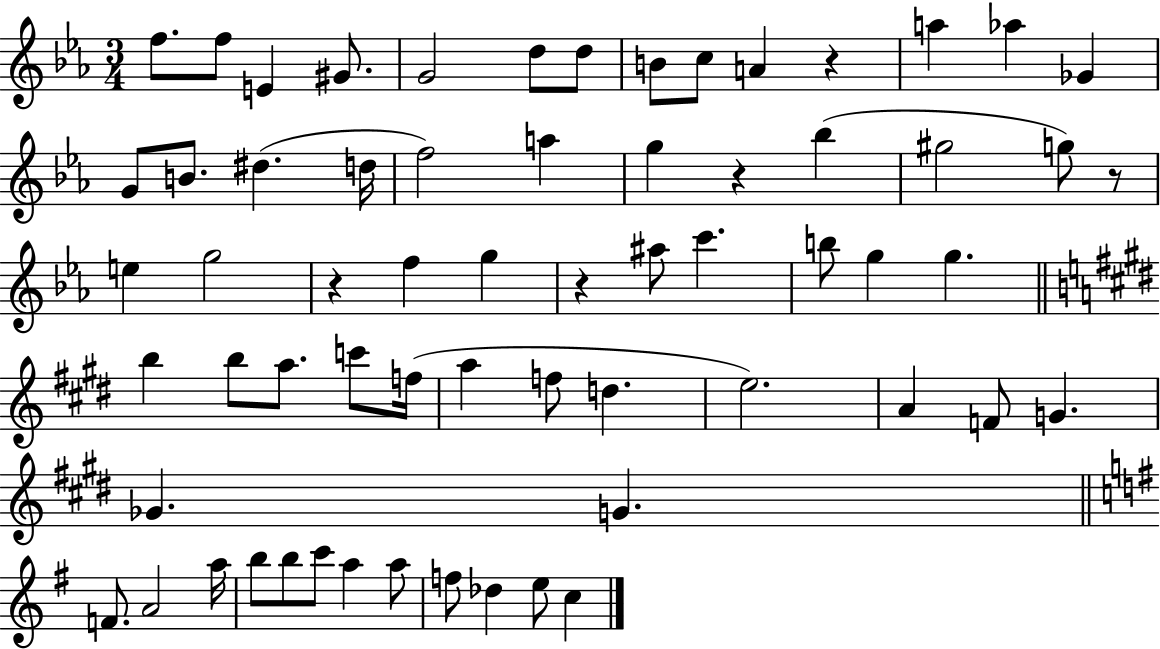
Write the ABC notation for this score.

X:1
T:
M:3/4
L:1/8
K:Eb
f3/2 f =E2 ^G3/2 | G4 d d | =B c =A2 z2 | =a2 _a2 _G2 |
G =B3/2 (^d3 =d/2 | f4) =a2 | g2 z2 (b2 | ^g4 =g) z |
=e2 g4 | z2 f2 g2 | z2 ^a c'3 | =b g2 g3 ||
K:E
b2 b a3/2 =c' (=f/2 | a2 =f =d3 | e6) | A2 =F =G3 |
_G3 =G3 ||
K:Em
=F3/2 A4 a/2 | b b c' a2 a | =f _d2 e c2 |]